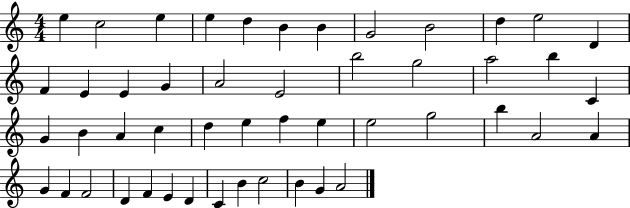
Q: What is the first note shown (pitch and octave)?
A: E5